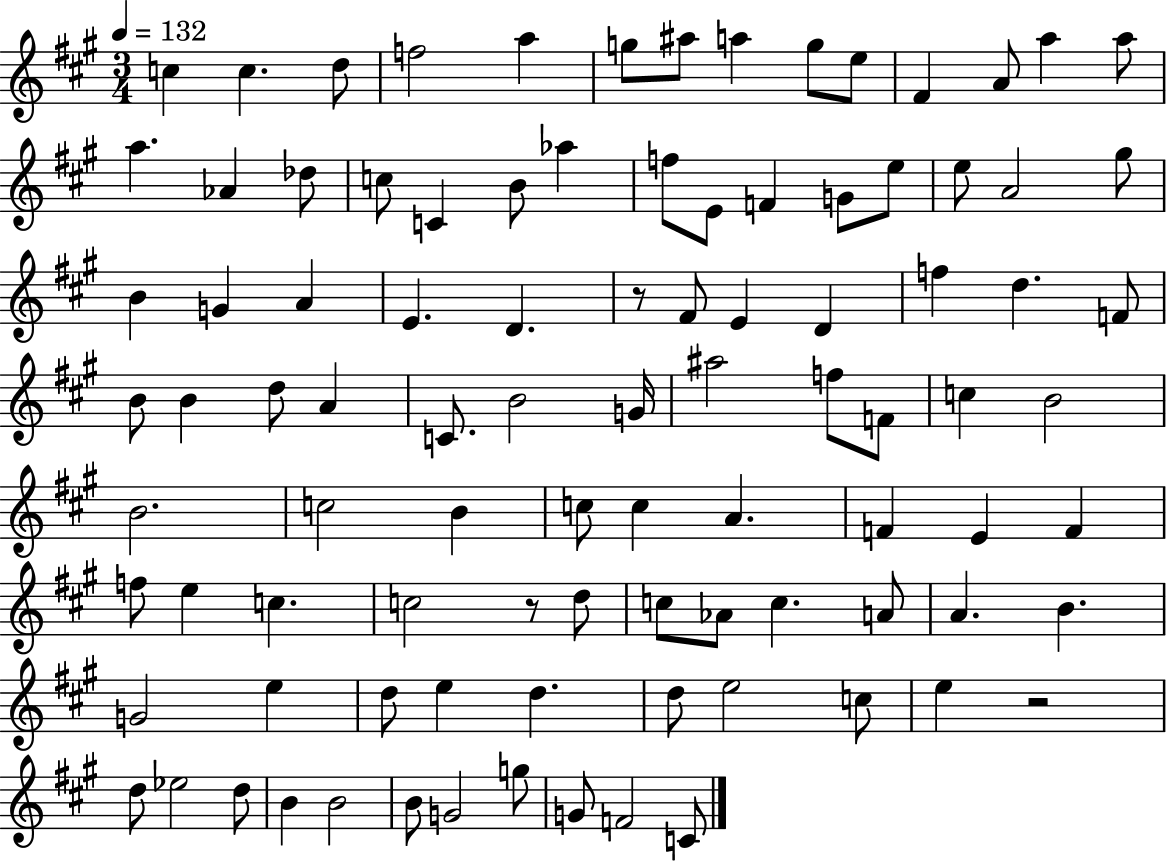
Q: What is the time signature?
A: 3/4